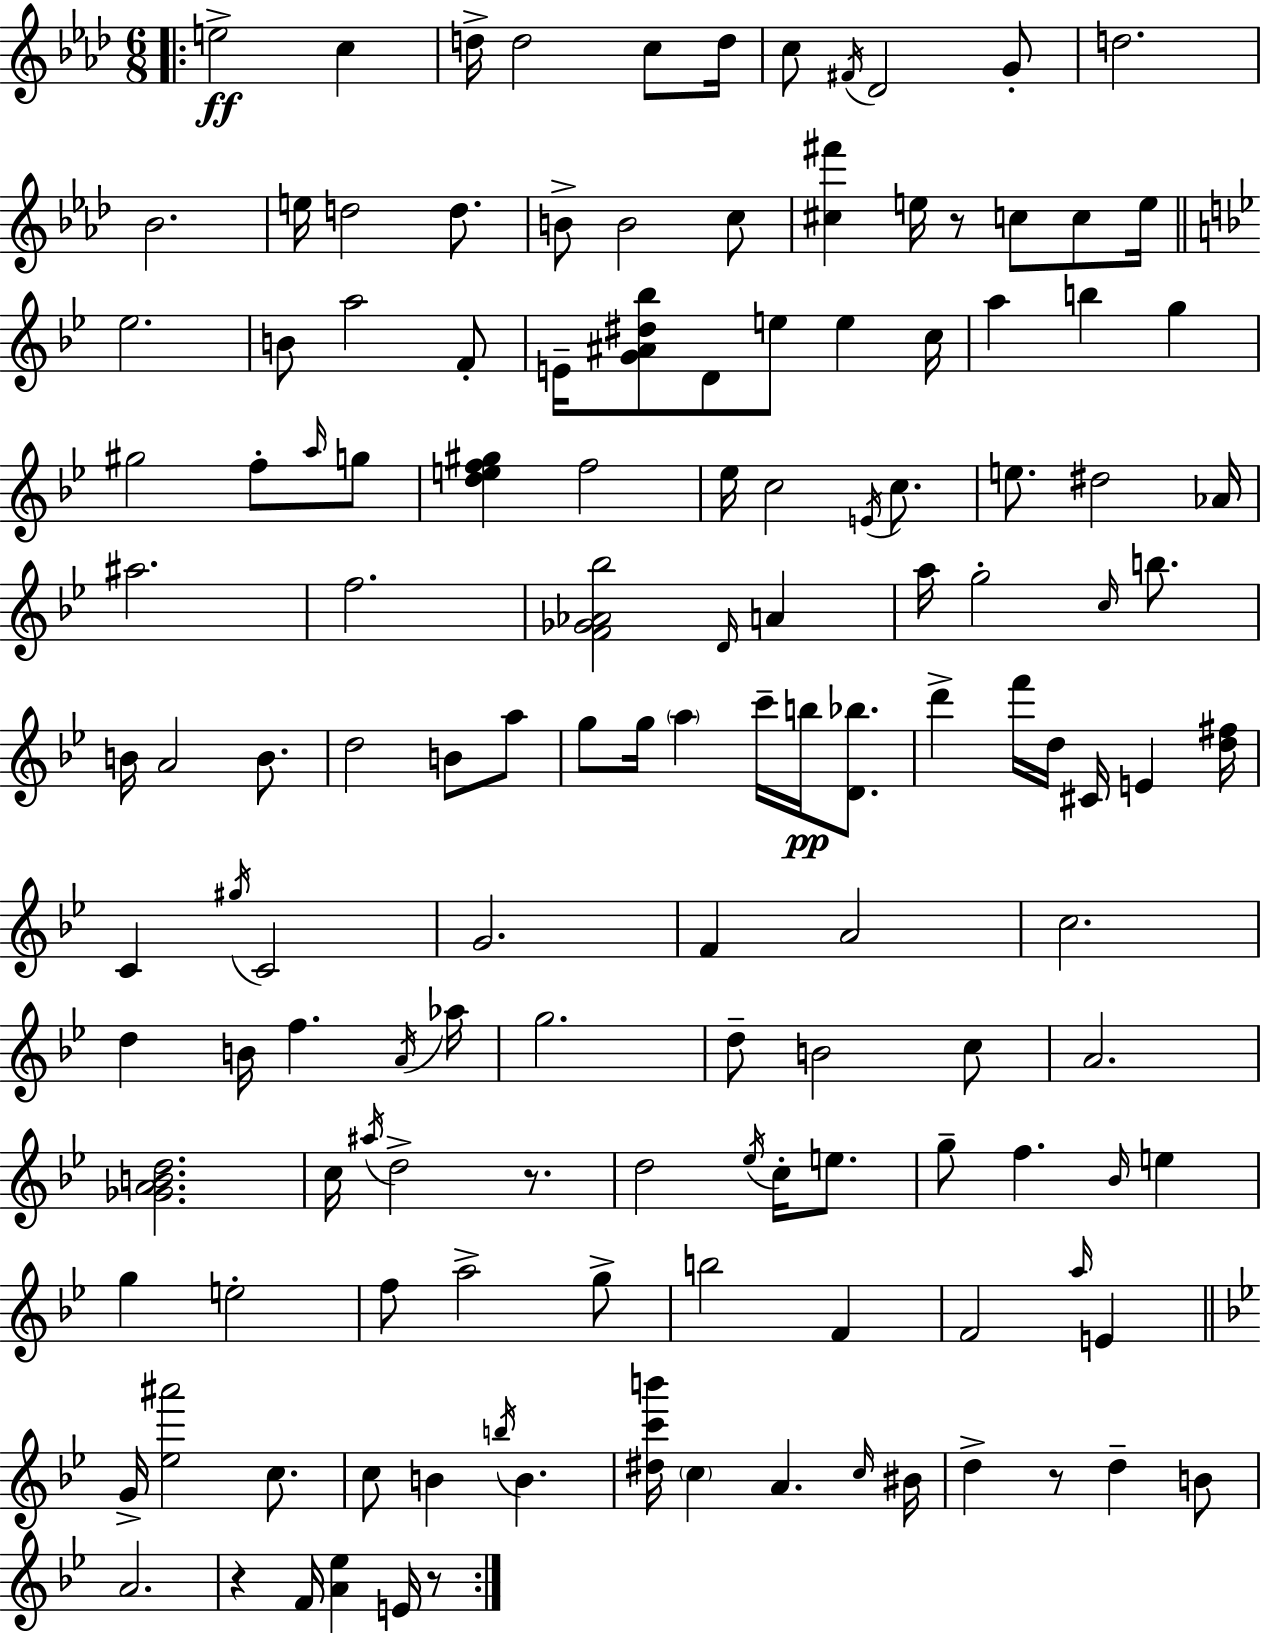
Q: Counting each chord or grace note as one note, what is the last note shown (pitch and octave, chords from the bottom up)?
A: E4